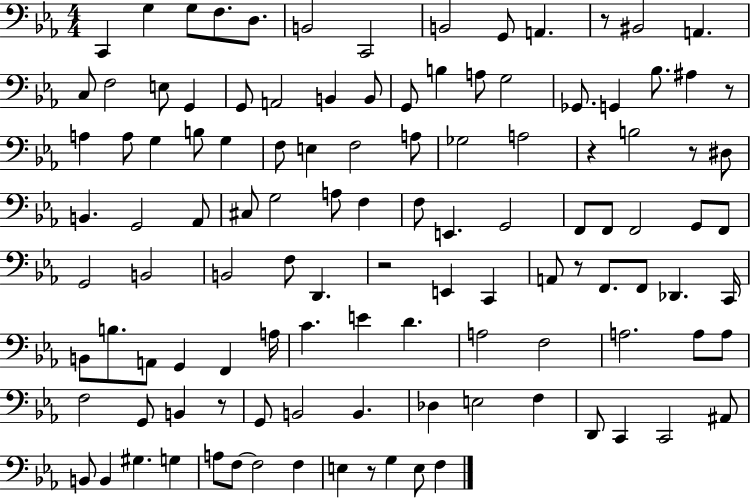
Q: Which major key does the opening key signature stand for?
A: Eb major